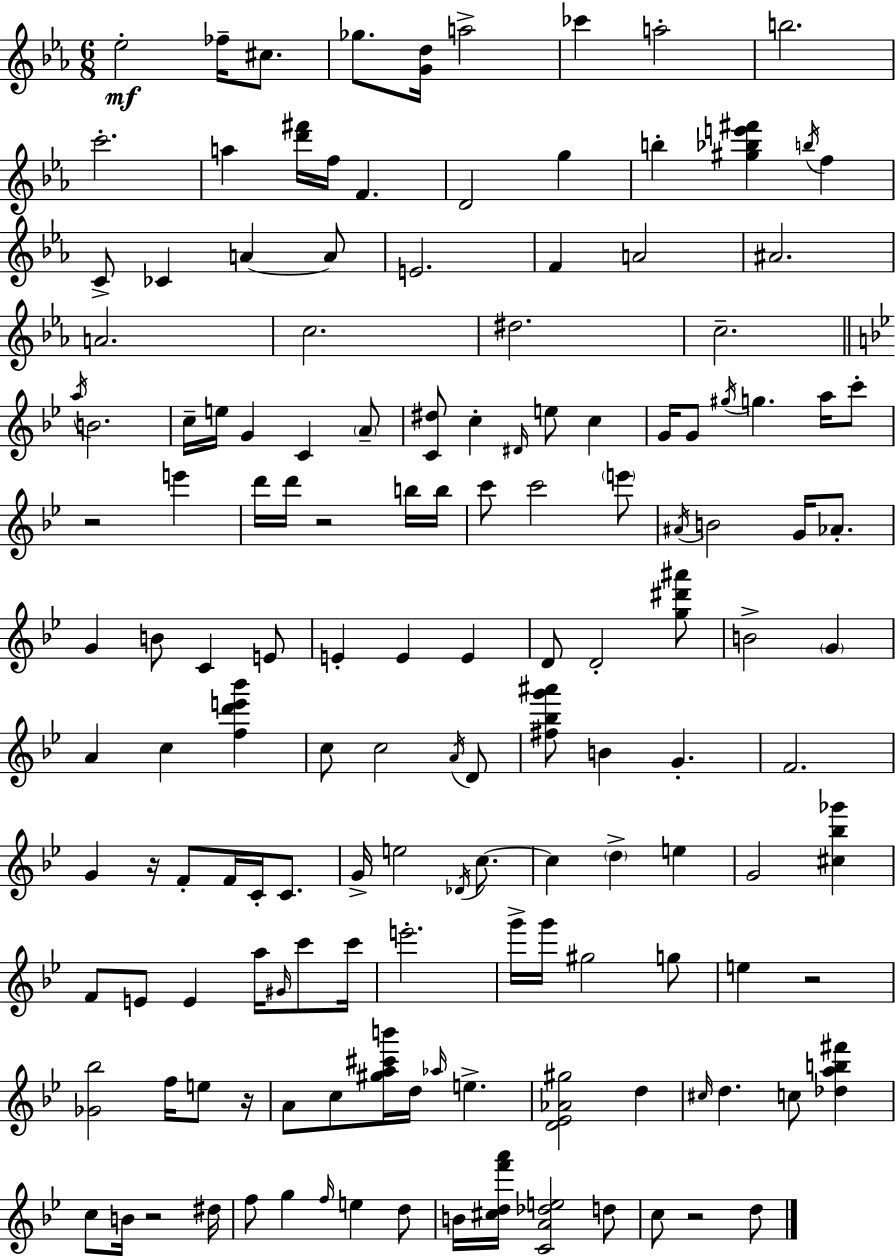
{
  \clef treble
  \numericTimeSignature
  \time 6/8
  \key c \minor
  ees''2-.\mf fes''16-- cis''8. | ges''8. <g' d''>16 a''2-> | ces'''4 a''2-. | b''2. | \break c'''2.-. | a''4 <d''' fis'''>16 f''16 f'4. | d'2 g''4 | b''4-. <gis'' bes'' e''' fis'''>4 \acciaccatura { b''16 } f''4 | \break c'8-> ces'4 a'4~ a'8 | e'2. | f'4 a'2 | ais'2. | \break a'2. | c''2. | dis''2. | c''2.-- | \break \bar "||" \break \key bes \major \acciaccatura { a''16 } b'2. | c''16-- e''16 g'4 c'4 \parenthesize a'8-- | <c' dis''>8 c''4-. \grace { dis'16 } e''8 c''4 | g'16 g'8 \acciaccatura { gis''16 } g''4. a''16 c'''8-. | \break r2 e'''4 | d'''16 d'''16 r2 b''16 b''16 | c'''8 c'''2 \parenthesize e'''8 | \acciaccatura { ais'16 } b'2 g'16 aes'8.-. | \break g'4 b'8 c'4 e'8 | e'4-. e'4 e'4 | d'8 d'2-. <g'' dis''' ais'''>8 | b'2-> \parenthesize g'4 | \break a'4 c''4 <f'' d''' e''' bes'''>4 | c''8 c''2 \acciaccatura { a'16 } d'8 | <fis'' bes'' g''' ais'''>8 b'4 g'4.-. | f'2. | \break g'4 r16 f'8-. f'16 c'16-. c'8. | g'16-> e''2 \acciaccatura { des'16 } c''8.~ | c''4 \parenthesize d''4-> e''4 | g'2 <cis'' bes'' ges'''>4 | \break f'8 e'8 e'4 a''16 \grace { gis'16 } c'''8 c'''16 | e'''2.-. | g'''16-> g'''16 gis''2 g''8 | e''4 r2 | \break <ges' bes''>2 f''16 e''8 r16 | a'8 c''8 <gis'' a'' cis''' b'''>16 d''16 \grace { aes''16 } e''4.-> | <d' ees' aes' gis''>2 d''4 | \grace { cis''16 } d''4. c''8 <des'' a'' b'' fis'''>4 | \break c''8 b'16 r2 dis''16 | f''8 g''4 \grace { f''16 } e''4 d''8 | b'16 <cis'' d'' f''' a'''>16 <c' a' des'' e''>2 d''8 | c''8 r2 d''8 | \break \bar "|."
}